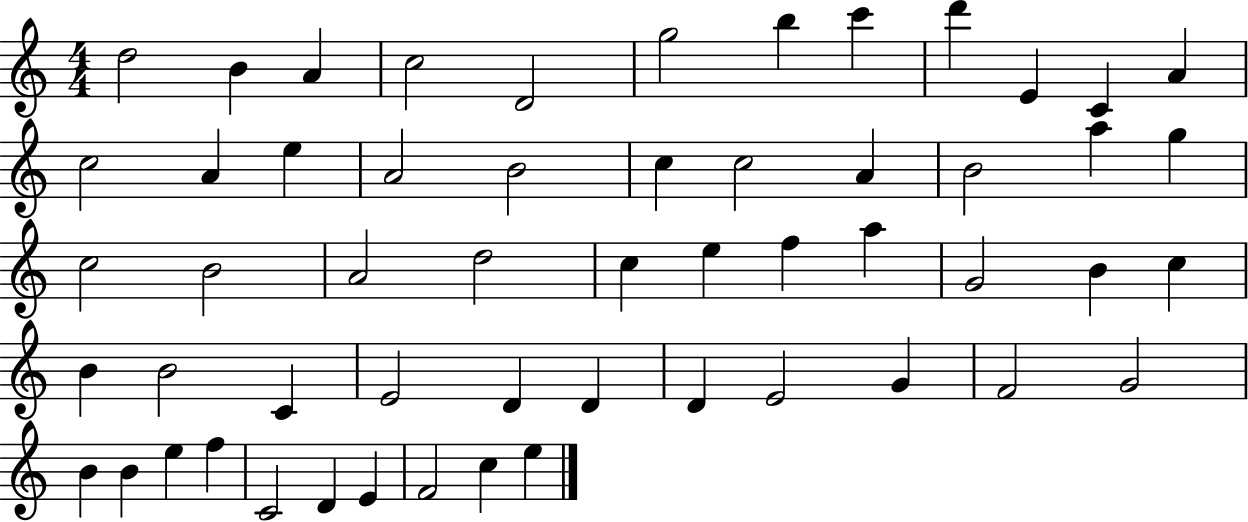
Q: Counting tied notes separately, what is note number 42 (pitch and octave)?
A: E4